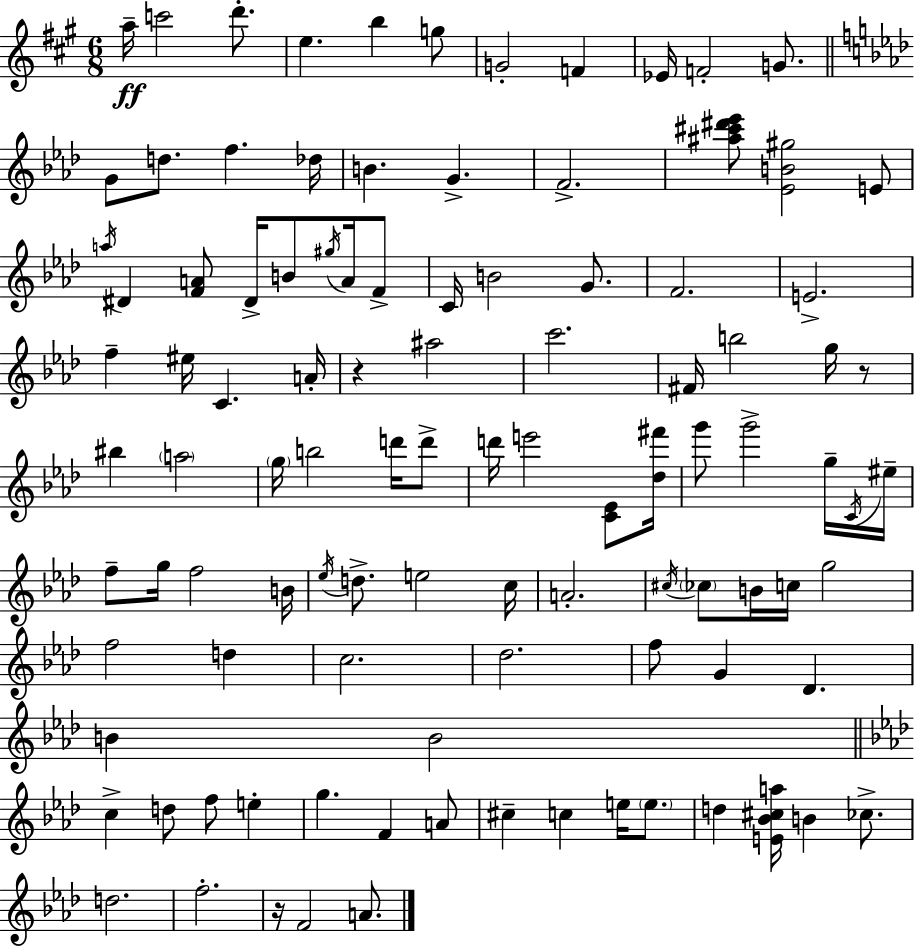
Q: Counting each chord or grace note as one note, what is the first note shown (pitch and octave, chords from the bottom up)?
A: A5